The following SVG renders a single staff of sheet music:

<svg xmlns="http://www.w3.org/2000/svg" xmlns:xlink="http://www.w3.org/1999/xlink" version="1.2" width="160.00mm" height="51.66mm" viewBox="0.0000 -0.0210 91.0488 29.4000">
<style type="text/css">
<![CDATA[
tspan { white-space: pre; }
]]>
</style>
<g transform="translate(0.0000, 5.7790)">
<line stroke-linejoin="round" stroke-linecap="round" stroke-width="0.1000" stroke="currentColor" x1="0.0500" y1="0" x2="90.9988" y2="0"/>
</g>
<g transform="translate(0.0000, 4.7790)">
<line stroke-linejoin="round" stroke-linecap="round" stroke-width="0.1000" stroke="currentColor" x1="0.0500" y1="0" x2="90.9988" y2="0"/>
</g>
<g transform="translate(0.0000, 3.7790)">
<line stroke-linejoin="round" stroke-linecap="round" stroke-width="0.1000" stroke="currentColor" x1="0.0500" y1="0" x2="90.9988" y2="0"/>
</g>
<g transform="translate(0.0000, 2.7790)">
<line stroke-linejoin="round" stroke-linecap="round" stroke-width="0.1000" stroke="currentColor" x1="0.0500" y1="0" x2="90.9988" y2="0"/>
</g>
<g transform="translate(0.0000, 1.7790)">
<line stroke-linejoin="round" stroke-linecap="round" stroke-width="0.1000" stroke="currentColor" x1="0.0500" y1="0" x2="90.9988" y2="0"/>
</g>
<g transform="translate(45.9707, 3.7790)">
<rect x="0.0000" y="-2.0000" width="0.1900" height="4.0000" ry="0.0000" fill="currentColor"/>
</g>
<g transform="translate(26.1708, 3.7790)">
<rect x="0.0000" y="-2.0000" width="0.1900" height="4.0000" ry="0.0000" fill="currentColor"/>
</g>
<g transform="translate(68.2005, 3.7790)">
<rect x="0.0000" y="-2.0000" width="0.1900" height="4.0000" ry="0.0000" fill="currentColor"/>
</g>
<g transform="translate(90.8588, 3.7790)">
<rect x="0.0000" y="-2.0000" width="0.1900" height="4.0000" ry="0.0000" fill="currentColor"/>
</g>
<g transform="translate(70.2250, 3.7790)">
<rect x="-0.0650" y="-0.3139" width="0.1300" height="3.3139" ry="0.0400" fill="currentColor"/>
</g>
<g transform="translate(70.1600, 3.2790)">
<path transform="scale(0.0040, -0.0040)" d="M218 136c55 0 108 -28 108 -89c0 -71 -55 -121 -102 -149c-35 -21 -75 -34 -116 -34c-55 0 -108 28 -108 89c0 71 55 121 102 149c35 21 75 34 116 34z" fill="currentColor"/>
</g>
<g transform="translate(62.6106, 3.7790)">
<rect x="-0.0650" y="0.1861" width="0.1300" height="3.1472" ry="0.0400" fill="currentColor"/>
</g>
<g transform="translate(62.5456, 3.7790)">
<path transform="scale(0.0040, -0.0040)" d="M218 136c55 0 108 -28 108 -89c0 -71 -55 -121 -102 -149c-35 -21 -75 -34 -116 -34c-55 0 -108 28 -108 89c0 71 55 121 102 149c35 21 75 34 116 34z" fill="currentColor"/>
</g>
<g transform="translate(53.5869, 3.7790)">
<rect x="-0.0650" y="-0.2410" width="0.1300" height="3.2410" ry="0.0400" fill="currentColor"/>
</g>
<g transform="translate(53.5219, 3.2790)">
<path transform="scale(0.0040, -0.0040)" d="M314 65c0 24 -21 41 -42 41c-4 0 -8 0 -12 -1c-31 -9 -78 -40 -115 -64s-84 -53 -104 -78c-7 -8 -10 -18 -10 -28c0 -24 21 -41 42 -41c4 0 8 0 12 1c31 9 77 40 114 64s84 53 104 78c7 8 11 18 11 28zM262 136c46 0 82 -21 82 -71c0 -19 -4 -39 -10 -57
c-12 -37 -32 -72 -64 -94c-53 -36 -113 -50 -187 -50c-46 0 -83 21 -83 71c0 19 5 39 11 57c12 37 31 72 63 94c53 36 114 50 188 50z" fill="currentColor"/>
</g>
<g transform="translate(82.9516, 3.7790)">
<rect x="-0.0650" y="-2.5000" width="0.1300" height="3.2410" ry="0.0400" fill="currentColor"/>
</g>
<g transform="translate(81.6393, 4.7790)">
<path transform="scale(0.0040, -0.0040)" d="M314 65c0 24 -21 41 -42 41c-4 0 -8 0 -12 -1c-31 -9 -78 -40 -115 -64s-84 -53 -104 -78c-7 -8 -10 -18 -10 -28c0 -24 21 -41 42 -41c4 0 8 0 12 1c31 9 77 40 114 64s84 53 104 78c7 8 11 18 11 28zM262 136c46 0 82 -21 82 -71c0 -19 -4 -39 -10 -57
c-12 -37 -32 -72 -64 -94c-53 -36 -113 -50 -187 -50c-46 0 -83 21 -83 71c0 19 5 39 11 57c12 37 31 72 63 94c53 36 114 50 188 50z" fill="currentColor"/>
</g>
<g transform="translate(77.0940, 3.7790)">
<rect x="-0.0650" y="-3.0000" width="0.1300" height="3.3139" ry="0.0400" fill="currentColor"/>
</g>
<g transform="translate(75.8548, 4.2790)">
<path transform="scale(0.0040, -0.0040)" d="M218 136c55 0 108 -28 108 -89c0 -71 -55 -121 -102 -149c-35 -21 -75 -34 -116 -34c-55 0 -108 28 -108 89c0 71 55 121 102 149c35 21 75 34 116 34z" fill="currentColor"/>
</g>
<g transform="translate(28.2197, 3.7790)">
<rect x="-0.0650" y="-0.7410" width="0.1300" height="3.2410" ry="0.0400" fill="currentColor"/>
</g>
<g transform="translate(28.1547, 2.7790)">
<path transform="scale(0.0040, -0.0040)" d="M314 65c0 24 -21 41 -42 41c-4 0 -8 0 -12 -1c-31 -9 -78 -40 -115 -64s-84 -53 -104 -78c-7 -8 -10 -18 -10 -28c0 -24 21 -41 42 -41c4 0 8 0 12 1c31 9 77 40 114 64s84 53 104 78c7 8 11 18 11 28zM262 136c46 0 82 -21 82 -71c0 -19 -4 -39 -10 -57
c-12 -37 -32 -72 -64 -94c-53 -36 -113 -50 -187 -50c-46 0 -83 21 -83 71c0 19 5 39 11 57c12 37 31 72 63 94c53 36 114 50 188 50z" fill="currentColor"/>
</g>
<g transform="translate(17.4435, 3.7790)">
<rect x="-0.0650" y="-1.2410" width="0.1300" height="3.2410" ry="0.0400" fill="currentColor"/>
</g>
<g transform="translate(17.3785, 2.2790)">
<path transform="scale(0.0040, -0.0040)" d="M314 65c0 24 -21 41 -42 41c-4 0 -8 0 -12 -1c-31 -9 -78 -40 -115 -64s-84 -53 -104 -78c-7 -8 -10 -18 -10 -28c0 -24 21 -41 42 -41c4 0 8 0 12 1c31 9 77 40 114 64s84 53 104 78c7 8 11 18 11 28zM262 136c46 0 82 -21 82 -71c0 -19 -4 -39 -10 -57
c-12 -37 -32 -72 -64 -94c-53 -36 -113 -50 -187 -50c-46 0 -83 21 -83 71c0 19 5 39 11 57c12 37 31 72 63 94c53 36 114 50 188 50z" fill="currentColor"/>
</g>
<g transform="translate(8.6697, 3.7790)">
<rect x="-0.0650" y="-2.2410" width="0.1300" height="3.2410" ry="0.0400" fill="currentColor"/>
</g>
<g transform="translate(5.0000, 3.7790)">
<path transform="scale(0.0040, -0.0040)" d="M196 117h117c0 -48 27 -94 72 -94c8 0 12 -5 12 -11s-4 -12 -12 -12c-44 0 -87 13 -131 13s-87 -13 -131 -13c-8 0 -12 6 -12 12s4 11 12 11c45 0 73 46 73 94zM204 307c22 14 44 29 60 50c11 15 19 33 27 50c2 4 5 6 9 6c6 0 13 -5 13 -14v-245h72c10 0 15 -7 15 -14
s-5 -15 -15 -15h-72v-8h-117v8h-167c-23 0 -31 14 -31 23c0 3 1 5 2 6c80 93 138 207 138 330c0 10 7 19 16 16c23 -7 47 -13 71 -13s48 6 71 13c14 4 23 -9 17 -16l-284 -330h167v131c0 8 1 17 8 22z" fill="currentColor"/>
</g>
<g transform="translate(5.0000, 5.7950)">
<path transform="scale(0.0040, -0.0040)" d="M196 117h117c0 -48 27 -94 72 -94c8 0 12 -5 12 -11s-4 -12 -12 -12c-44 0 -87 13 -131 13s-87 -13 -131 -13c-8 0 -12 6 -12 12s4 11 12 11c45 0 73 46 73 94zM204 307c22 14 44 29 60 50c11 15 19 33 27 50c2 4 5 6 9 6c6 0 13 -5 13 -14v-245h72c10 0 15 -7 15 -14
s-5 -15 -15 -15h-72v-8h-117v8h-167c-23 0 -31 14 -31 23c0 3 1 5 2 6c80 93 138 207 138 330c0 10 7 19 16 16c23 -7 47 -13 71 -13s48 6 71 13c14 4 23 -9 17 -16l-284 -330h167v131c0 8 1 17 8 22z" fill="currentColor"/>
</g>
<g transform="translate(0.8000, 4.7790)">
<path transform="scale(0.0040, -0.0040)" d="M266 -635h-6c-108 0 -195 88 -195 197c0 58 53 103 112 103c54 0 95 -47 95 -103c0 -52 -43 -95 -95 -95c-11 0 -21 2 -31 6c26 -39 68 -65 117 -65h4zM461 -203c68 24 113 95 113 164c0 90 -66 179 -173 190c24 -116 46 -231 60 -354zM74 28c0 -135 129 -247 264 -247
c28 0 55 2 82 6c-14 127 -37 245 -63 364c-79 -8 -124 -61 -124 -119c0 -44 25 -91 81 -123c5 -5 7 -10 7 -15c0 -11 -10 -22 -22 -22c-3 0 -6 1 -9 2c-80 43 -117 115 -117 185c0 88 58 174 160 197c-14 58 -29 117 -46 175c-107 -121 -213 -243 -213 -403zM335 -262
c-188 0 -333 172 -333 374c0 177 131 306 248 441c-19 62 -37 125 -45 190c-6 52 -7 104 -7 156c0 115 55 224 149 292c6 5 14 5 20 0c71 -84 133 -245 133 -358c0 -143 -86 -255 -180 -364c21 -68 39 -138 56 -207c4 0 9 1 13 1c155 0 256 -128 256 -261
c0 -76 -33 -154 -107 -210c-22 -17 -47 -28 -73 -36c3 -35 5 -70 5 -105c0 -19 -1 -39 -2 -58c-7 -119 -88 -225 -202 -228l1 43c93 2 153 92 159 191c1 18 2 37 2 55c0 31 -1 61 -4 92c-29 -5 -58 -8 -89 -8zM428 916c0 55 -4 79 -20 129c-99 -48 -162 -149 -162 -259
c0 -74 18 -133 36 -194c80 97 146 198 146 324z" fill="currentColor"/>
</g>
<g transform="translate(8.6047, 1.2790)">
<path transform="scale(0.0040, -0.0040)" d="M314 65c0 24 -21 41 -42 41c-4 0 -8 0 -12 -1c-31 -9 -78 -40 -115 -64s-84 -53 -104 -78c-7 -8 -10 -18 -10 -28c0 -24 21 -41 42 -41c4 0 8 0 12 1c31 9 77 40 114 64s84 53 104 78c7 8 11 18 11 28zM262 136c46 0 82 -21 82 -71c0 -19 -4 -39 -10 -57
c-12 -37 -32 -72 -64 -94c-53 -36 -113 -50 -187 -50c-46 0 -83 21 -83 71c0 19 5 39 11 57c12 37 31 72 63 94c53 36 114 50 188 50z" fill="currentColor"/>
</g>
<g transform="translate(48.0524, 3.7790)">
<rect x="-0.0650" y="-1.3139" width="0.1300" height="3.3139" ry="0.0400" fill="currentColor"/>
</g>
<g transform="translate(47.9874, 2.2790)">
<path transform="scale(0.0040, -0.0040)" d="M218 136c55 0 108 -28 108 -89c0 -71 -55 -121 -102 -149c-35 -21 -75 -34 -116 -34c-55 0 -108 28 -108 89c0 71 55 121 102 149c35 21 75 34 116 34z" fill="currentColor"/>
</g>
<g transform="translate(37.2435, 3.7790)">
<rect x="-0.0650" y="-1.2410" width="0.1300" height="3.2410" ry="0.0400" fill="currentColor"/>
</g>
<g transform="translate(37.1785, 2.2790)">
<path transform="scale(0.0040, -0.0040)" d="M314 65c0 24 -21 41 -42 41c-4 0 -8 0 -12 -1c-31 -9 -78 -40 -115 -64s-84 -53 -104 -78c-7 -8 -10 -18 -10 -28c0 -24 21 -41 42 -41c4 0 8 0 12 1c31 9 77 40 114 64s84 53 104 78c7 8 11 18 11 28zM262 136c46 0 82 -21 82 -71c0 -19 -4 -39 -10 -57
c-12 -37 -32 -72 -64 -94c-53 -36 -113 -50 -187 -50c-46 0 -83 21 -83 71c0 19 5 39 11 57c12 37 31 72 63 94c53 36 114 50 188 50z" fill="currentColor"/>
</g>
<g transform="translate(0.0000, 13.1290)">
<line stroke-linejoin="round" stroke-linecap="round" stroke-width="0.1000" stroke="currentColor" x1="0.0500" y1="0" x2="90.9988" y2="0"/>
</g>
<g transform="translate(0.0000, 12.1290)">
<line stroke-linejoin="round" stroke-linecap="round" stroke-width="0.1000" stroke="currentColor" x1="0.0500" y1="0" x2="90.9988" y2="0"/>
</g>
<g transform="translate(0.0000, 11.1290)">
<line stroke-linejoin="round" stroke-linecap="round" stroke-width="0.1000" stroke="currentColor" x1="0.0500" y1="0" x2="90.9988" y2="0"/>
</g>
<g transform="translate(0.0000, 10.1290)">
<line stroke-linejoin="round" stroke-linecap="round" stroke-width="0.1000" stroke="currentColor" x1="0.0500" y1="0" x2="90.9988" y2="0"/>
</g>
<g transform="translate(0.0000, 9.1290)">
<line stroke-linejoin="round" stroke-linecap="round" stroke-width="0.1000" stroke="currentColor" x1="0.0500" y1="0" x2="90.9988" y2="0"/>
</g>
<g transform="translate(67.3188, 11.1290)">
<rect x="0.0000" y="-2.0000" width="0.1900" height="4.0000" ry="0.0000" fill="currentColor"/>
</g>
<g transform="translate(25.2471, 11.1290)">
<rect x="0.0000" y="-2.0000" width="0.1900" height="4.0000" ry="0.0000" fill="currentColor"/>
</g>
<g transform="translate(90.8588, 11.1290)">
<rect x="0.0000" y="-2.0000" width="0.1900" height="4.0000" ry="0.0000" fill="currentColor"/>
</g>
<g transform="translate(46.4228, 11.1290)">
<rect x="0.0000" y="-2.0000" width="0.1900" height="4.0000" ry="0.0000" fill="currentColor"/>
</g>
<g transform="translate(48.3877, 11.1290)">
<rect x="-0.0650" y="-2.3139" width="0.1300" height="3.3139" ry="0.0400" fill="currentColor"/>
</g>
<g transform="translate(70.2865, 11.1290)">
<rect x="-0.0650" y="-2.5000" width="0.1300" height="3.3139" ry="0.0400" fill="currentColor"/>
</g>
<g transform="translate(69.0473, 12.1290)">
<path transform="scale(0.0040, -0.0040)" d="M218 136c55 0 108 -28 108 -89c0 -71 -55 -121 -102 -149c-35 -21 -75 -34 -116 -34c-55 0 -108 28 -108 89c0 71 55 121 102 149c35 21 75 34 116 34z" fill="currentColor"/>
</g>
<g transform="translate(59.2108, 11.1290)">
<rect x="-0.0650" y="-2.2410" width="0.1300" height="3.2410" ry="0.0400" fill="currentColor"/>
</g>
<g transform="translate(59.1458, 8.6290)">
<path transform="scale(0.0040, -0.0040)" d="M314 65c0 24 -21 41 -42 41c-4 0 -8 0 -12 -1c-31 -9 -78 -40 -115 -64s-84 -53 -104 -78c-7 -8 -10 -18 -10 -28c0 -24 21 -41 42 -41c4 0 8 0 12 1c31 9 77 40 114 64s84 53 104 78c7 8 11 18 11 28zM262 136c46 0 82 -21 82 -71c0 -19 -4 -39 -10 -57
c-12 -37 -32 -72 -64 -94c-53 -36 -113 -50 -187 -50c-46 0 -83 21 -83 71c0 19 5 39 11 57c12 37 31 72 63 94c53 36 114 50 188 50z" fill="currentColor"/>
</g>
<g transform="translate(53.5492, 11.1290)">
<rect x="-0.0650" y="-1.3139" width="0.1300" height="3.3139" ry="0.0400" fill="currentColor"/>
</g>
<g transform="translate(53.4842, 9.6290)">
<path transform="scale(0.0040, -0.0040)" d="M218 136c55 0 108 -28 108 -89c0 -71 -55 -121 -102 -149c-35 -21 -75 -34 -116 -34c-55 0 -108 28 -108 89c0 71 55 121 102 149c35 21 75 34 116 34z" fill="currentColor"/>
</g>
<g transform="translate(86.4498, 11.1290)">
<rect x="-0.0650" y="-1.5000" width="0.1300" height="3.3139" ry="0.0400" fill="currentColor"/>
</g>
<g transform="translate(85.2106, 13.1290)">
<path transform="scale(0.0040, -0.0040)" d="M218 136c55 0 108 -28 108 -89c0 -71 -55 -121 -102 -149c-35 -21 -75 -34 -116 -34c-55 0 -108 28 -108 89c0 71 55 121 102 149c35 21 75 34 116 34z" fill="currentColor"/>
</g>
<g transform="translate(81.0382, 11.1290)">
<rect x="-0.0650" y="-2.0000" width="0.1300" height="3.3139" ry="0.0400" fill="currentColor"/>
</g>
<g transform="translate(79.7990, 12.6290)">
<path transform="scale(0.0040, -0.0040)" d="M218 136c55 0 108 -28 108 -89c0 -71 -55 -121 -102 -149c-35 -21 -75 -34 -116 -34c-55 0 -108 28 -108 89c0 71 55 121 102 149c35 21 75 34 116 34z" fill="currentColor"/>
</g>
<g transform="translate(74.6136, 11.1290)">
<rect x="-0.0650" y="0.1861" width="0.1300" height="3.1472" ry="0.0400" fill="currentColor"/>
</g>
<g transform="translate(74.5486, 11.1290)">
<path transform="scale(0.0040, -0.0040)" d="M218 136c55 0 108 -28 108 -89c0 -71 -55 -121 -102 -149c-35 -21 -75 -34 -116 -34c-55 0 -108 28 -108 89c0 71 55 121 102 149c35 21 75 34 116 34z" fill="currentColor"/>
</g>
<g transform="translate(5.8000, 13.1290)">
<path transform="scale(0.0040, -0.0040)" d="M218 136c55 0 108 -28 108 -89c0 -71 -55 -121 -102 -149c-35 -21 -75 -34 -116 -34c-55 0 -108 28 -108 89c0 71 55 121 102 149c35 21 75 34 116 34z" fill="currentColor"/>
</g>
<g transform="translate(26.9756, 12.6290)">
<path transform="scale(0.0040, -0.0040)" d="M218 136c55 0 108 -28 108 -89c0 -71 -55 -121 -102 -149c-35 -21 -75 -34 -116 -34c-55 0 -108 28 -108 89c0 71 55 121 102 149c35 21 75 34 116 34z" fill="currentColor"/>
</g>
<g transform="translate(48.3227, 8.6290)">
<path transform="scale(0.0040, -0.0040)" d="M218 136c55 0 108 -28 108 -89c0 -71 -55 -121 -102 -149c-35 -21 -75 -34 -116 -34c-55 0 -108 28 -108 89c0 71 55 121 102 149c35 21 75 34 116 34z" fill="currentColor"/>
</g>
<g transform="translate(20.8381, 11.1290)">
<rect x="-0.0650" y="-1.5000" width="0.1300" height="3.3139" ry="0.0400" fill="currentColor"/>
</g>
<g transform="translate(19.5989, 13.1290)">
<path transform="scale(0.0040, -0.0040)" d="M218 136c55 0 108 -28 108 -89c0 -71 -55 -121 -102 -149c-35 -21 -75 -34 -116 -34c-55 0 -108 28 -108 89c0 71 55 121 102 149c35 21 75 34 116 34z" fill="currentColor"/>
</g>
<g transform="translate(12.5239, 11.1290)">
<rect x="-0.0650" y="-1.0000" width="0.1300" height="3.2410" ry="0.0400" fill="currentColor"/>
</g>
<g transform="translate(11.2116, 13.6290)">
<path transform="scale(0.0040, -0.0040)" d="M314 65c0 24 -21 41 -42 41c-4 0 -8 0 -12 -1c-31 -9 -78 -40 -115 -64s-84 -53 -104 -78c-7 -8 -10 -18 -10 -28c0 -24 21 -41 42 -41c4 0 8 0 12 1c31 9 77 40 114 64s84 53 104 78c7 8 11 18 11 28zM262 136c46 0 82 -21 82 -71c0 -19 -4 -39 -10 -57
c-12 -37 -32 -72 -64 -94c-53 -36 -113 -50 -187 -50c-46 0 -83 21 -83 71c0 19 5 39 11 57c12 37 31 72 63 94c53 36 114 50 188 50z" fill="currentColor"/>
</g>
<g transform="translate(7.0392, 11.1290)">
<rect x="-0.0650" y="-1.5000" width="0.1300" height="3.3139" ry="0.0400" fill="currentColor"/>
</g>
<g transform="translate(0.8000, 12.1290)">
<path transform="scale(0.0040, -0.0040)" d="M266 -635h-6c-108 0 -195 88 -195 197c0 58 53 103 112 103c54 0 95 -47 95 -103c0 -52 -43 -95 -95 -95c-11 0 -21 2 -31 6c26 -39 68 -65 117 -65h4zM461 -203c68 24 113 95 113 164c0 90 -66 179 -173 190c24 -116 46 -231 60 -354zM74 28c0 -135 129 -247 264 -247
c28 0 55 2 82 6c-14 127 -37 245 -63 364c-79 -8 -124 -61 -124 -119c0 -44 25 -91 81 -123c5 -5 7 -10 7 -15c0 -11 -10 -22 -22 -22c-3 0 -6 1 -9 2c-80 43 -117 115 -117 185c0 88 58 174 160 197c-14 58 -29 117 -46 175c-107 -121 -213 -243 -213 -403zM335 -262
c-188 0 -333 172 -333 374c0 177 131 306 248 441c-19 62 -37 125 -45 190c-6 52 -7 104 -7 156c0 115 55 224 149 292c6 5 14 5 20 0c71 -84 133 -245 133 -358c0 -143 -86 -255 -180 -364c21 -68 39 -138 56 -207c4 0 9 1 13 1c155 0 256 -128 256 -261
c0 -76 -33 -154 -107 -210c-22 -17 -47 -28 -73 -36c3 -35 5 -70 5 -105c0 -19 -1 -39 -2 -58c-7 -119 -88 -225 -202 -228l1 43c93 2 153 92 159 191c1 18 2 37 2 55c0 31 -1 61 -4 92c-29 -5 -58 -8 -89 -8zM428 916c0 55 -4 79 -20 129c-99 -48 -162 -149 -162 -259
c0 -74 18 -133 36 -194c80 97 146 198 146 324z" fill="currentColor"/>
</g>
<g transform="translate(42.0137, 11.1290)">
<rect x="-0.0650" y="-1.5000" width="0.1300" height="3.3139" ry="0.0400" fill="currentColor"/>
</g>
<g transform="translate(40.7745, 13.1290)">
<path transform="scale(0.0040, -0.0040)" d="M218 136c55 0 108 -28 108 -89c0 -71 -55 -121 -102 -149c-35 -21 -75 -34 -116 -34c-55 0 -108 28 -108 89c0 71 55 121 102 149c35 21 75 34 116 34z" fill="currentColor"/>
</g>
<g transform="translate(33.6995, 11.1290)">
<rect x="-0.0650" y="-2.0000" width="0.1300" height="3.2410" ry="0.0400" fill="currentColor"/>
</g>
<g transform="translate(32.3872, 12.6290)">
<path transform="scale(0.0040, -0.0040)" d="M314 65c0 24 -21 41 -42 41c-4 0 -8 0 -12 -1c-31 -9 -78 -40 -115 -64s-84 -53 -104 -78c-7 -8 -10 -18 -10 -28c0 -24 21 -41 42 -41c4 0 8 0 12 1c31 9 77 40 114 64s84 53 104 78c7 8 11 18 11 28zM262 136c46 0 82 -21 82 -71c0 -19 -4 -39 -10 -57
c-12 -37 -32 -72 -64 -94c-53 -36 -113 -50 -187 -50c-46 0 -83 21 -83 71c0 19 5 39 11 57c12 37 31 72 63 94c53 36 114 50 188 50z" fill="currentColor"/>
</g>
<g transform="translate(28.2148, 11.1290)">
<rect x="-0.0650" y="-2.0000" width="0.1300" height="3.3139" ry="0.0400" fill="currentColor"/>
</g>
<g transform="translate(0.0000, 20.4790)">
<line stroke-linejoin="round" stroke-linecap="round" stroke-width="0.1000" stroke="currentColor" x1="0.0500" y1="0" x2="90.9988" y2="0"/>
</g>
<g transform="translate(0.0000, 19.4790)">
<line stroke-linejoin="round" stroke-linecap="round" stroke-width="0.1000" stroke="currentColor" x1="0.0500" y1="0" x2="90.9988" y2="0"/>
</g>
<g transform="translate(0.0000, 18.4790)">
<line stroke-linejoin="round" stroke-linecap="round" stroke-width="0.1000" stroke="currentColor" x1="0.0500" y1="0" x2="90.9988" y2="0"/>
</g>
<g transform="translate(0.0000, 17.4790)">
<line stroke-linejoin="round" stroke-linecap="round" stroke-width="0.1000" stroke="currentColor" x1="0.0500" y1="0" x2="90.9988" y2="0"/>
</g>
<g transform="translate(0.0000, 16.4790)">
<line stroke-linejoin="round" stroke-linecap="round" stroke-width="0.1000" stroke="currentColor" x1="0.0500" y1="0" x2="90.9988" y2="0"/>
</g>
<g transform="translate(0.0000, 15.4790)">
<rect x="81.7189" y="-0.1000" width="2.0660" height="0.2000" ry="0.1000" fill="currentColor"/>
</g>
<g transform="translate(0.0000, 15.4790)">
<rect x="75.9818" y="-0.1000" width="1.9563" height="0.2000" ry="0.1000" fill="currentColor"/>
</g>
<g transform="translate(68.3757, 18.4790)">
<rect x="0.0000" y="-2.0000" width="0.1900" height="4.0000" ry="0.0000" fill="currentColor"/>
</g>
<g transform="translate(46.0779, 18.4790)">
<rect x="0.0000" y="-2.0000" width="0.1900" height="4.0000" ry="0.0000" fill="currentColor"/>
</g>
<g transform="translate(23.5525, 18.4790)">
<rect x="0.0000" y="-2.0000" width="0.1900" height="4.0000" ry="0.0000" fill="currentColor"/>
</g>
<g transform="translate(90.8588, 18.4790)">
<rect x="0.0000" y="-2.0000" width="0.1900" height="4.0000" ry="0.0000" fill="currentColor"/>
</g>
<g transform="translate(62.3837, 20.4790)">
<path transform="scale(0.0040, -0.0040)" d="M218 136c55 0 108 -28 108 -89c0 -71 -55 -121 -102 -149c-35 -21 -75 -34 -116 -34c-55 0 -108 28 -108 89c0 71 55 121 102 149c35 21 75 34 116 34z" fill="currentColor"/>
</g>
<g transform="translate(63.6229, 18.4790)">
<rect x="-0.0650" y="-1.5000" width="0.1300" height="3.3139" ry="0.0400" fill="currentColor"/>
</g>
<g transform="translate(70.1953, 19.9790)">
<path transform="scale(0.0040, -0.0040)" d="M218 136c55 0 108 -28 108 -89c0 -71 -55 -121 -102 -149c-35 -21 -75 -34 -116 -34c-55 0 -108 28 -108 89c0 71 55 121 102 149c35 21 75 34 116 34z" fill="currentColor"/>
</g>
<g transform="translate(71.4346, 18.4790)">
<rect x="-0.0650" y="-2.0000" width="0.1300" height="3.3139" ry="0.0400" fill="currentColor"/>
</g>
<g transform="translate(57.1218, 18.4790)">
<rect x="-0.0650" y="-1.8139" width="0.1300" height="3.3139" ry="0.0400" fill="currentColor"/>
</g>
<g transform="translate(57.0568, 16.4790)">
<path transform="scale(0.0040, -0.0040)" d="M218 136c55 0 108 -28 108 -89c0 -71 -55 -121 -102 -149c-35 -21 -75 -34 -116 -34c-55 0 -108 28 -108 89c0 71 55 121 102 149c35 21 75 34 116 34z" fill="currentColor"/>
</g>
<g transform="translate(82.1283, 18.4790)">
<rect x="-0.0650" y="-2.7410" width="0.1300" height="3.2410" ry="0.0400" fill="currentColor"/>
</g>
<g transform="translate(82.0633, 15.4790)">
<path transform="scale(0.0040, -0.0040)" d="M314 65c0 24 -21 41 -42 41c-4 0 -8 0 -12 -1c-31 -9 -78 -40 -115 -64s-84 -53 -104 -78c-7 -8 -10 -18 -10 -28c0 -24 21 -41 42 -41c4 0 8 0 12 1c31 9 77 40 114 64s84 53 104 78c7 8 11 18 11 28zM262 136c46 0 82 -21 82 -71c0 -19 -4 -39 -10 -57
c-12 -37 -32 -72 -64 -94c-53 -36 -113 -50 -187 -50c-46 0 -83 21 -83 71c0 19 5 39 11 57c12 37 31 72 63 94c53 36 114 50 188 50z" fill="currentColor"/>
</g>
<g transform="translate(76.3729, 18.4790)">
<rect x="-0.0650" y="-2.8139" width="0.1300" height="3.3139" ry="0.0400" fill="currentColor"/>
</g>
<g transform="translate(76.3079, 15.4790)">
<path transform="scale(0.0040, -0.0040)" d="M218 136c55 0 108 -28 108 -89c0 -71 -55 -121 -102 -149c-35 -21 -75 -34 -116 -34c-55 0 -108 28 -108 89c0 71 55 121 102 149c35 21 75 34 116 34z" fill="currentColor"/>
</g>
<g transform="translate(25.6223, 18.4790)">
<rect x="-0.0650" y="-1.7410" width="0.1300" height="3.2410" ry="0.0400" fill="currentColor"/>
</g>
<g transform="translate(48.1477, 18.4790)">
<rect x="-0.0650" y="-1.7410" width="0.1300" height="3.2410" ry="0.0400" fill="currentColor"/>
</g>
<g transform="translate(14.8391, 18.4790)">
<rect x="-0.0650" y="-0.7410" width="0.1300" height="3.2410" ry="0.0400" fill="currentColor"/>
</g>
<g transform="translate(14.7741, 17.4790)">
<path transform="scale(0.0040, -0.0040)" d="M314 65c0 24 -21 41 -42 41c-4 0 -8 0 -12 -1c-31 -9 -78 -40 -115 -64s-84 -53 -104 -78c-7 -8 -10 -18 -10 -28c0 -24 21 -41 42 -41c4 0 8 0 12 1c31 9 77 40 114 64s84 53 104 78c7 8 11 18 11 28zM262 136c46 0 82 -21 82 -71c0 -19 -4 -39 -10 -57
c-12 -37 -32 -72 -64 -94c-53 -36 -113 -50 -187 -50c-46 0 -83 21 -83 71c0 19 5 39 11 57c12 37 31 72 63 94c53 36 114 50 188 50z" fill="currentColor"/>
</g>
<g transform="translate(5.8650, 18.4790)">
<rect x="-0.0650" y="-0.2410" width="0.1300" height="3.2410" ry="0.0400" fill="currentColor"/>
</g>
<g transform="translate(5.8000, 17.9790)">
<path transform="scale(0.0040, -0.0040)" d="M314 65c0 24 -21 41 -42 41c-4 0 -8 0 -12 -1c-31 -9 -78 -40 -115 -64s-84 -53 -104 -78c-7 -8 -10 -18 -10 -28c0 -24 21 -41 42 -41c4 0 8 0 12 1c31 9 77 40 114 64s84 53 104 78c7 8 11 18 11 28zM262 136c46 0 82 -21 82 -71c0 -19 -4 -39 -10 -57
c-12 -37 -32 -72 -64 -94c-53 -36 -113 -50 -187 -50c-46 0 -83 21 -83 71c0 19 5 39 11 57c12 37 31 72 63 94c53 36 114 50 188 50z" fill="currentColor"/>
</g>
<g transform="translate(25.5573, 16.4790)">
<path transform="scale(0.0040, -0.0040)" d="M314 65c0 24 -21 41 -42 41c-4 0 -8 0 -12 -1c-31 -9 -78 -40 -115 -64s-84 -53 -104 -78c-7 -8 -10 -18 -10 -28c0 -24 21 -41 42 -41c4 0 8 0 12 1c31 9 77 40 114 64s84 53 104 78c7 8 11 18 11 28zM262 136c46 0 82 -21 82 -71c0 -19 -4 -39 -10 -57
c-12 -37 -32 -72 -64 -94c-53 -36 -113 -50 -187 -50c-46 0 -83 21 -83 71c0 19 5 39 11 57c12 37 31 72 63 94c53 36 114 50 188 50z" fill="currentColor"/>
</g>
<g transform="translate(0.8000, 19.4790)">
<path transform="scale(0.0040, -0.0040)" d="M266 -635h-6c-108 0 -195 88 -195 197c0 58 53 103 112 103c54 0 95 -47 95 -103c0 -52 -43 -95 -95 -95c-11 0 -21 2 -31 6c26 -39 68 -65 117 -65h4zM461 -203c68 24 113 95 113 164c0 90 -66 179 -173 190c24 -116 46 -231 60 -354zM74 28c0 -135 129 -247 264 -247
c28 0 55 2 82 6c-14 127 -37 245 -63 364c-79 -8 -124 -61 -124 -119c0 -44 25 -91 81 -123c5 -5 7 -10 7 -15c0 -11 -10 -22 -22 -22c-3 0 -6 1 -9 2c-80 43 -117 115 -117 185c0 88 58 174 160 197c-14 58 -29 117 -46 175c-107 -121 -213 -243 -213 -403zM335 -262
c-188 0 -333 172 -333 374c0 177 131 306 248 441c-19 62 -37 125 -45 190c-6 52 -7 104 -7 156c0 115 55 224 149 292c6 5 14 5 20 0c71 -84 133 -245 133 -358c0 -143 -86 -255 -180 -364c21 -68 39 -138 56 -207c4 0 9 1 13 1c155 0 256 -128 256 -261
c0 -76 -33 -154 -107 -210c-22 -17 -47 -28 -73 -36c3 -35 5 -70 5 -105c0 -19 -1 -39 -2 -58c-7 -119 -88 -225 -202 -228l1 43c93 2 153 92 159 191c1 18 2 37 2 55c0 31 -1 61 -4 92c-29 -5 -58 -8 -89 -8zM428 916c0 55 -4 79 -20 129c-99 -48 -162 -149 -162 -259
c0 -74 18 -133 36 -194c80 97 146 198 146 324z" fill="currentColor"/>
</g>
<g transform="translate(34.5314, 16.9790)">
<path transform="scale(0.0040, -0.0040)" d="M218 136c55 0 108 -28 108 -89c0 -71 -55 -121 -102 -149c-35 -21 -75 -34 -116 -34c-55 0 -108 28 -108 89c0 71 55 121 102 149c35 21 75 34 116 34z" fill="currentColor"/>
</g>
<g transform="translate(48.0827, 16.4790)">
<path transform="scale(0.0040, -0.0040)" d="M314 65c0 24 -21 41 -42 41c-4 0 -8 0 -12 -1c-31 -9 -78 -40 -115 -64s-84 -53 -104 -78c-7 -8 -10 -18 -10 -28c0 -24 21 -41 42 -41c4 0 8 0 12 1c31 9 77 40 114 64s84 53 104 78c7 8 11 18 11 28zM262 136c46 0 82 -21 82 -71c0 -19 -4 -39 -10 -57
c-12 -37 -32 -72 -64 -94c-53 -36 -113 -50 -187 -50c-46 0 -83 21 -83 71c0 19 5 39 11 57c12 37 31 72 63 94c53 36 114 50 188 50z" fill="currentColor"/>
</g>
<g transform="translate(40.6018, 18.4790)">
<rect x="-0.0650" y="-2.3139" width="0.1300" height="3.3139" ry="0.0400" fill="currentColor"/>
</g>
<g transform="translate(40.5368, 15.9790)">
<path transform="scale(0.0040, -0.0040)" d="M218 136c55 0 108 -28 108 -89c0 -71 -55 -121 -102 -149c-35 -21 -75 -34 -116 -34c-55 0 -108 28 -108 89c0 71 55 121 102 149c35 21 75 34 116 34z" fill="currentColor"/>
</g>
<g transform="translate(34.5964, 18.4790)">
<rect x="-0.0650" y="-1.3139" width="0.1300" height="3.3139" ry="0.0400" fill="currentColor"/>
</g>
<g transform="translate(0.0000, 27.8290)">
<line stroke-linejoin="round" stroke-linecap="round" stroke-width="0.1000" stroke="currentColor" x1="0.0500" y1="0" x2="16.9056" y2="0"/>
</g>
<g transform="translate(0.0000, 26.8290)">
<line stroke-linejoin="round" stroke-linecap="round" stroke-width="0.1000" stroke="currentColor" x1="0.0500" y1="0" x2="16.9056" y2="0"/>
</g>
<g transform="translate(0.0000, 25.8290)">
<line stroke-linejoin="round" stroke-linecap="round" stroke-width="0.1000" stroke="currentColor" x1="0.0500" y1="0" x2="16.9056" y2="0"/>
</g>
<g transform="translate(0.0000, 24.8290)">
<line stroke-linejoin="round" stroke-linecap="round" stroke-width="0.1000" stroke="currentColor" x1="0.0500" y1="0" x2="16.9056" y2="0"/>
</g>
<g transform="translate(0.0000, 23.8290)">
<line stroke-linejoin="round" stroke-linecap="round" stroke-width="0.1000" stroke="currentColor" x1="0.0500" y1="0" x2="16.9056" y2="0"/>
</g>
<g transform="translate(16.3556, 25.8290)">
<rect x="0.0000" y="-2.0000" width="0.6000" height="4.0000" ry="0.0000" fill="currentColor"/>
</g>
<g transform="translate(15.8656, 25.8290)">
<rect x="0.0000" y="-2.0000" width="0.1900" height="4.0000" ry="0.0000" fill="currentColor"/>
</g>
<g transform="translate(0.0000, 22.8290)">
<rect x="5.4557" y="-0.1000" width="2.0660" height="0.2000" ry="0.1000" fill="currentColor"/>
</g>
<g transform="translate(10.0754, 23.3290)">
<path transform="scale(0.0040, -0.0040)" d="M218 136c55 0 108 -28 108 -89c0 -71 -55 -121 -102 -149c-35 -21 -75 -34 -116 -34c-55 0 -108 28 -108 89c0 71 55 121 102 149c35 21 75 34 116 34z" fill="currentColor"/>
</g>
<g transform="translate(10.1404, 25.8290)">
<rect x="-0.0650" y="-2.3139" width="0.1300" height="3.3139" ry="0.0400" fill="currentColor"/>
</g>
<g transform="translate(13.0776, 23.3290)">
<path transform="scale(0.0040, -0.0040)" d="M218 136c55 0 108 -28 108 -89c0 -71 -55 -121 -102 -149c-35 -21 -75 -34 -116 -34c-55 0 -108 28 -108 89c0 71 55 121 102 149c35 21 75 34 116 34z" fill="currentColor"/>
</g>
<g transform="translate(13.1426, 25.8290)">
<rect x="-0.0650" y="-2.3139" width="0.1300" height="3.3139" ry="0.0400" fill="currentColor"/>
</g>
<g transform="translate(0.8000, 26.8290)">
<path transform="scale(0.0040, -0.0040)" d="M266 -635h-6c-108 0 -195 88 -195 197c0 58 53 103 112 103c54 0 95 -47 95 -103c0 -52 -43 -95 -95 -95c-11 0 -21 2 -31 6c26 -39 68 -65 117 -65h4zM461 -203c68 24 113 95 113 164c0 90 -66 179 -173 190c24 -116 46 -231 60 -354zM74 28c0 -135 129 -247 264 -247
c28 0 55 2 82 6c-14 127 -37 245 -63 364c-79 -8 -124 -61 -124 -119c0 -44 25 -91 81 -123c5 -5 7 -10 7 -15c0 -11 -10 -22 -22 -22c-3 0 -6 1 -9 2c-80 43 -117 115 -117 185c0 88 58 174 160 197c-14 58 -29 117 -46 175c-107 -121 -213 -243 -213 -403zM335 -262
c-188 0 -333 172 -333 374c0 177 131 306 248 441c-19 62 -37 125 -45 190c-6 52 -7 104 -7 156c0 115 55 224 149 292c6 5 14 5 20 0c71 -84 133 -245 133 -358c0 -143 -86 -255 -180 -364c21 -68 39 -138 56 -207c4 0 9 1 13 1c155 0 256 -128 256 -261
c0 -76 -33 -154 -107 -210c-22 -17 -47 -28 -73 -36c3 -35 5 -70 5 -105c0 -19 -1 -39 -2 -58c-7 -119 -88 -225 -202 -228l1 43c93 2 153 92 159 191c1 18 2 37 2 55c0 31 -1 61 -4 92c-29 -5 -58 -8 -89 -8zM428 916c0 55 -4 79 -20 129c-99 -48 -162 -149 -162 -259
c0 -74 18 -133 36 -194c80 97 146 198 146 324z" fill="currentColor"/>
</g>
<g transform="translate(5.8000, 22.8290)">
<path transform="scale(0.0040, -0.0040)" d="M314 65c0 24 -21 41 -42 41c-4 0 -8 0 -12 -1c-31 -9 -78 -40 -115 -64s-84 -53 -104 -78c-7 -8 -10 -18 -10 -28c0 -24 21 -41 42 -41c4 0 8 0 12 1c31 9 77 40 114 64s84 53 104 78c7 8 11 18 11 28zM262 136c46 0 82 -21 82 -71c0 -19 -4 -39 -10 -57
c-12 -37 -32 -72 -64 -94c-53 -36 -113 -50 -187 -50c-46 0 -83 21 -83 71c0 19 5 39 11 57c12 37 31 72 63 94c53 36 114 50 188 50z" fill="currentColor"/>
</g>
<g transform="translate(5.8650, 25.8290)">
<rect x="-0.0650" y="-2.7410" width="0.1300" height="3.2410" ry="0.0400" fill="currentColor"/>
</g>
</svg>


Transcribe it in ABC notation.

X:1
T:
M:4/4
L:1/8
K:C
g4 e4 | d4 e4 | e2 c4 B2 | c2 A2 G4 |
E2 D4 E2 | F2 F4 E2 | g2 e2 g4 | G2 B2 F2 E2 |
c4 d4 | f4 e2 g2 | f4 f2 E2 | F2 a2 a4 |
a4 g2 g2 |]